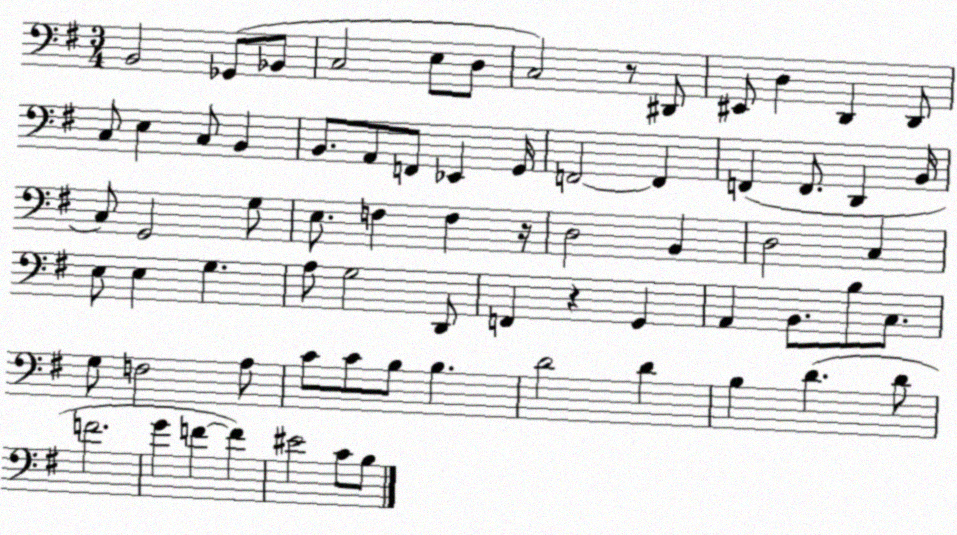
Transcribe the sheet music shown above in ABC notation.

X:1
T:
M:3/4
L:1/8
K:G clef=bass
B,,4 (_G,, _B,, | C,4 E, D, | C,4) z ^D,, | ^E,, D,2 D,,2 D,, |
C, E,2 C, B,,2 | B,,3/2 A,, =F,, _E,,2 G,,/2 | =F,,4- =F,,2 | (=F,,2 =F,,3/2 D,,2 B,,/2 |
C,) G,,4 G, | E,3/2 =F,2 =F,2 z/2 | D,4 B,,2 | D,4 C,2 |
E, E,2 G,3 | A, G,4 D,, | =F,,2 z2 G,,2 | A,,2 B,,3/2 B, C,3/2 |
G, =F,4 A, | C C B, B,3 | D4 D2 | B,2 (D3 D |
=F6 | G2 =F2- =F2) | ^E4 C B, |]